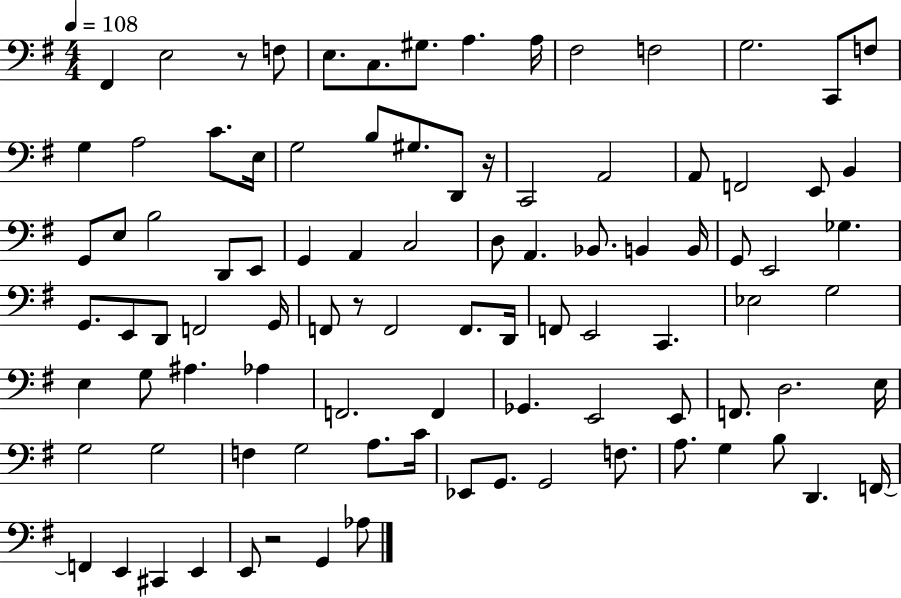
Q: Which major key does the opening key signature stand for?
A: G major